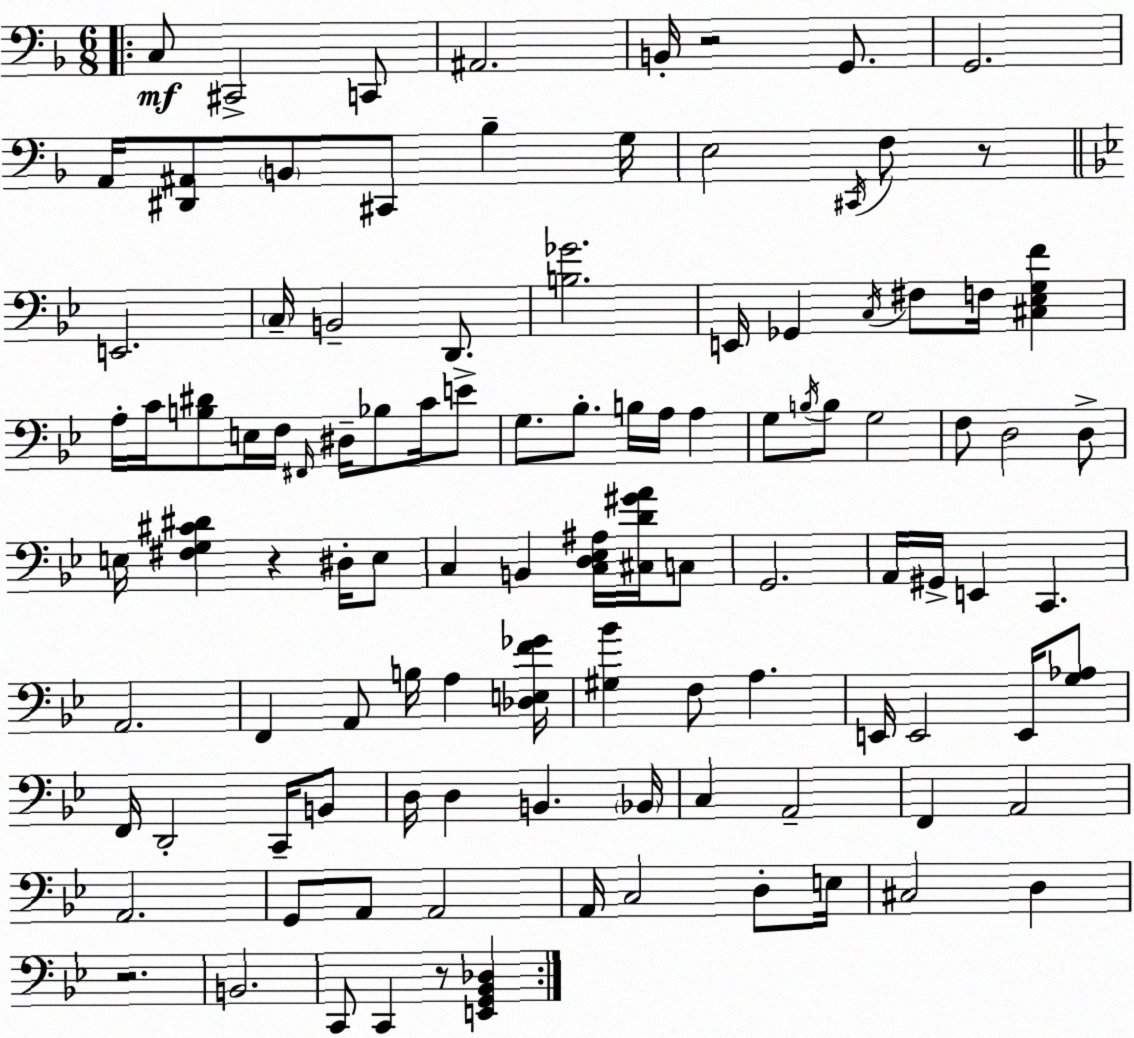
X:1
T:
M:6/8
L:1/8
K:F clef=bass
|: !mf!C, !accent!^C,,4 =C,, | ^A,,6 | .=B,,/2 z4 G,,3/2 | G,,6 |
A,,/2 [^D,,^A,,] =B,, ^C,, !tenuto!_B,2 G,/2 | E,4 {/^C,,/2} F, z ||
K:Bb clef=bass
=E,,6 | !tenuto!C,/2 !tenuto!=B,,4 D,,3/2 | [=B,_G]6 | =E,,/2 _G,,2 {/C,/2} ^F, =F,/2 [^C,_E,=G,=F]2 |
.A,/2 C/2 [=B,^D] =E,/2 F,/2 {^F,,/2} !tenuto!^D,/2 _B, C/2 !accent!=E | G,3/2 .B,3/2 =B,/2 A,/2 A,2 | G, {/=B,/2} =B, G,4 | F, D,4 !accent!D, |
=E,/2 [^F,G,^C^D]2 z2 .^D,/2 =E, | C,2 =B,,2 [C,D,E,^A,]/2 [^C,D^G=A]/2 =C, | G,,6 | A,,/2 !accent!^G,,/2 =E,,2 C,,3 |
A,,6 | F,,2 A,, =B,/2 A,2 [_D,=E,F_G]/2 | [^G,B]2 F, A,3 | =E,,/2 =E,,4 =E,,/2 [G,_A,] |
F,,/2 .D,,4 !tenuto!C,,/2 =B,, | D,/2 D,2 =B,,3 _B,,/2 | C,2 !tenuto!A,,4 | F,,2 A,,4 |
A,,6 | G,, A,, A,,4 | A,,/2 C,4 .D, =E,/2 | ^C,4 D,2 |
z6 | =B,,6 | C,, C,,2 z [=E,,G,,B,,_D,]2 :|